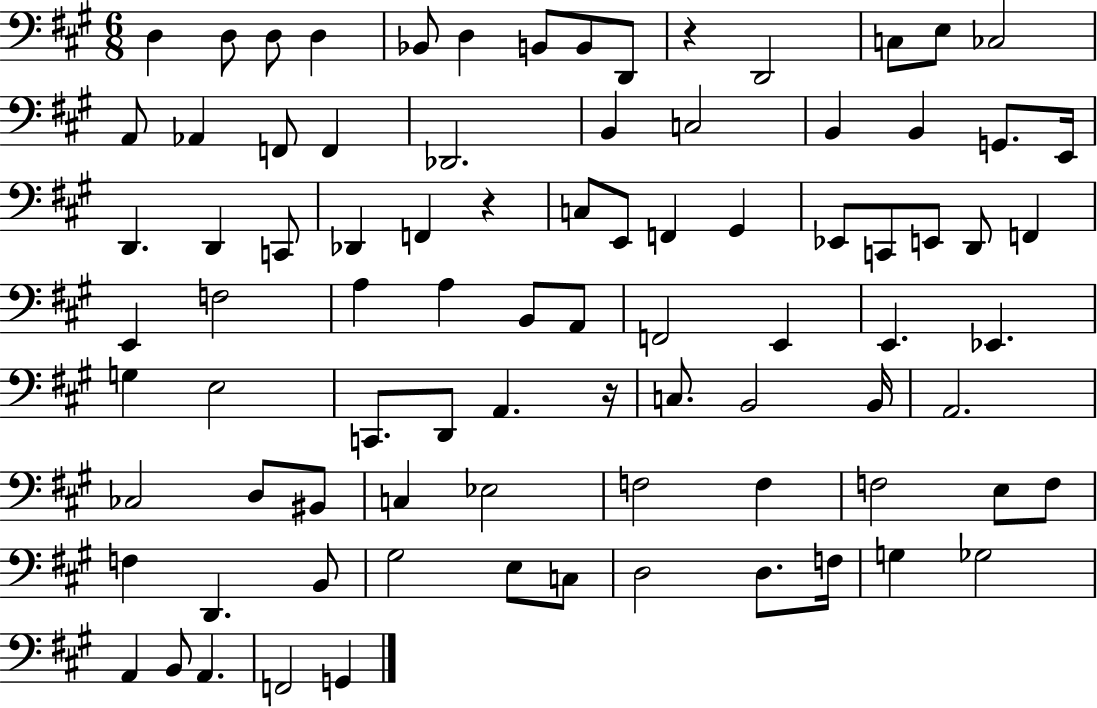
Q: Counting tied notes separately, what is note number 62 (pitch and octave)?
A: Eb3